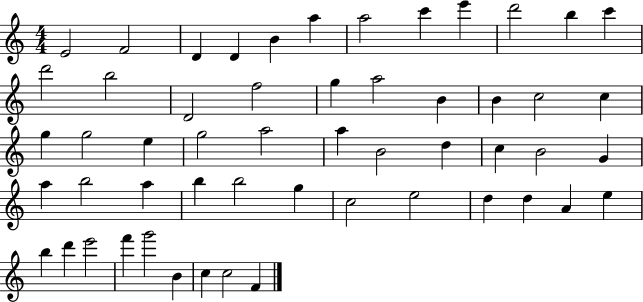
E4/h F4/h D4/q D4/q B4/q A5/q A5/h C6/q E6/q D6/h B5/q C6/q D6/h B5/h D4/h F5/h G5/q A5/h B4/q B4/q C5/h C5/q G5/q G5/h E5/q G5/h A5/h A5/q B4/h D5/q C5/q B4/h G4/q A5/q B5/h A5/q B5/q B5/h G5/q C5/h E5/h D5/q D5/q A4/q E5/q B5/q D6/q E6/h F6/q G6/h B4/q C5/q C5/h F4/q